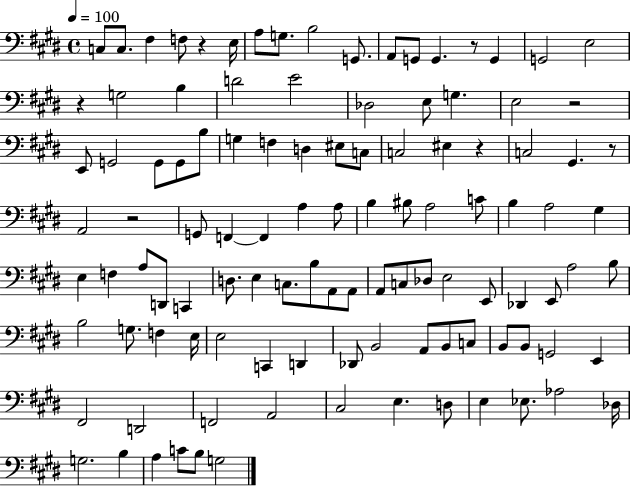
{
  \clef bass
  \time 4/4
  \defaultTimeSignature
  \key e \major
  \tempo 4 = 100
  c8 c8. fis4 f8 r4 e16 | a8 g8. b2 g,8. | a,8 g,8 g,4. r8 g,4 | g,2 e2 | \break r4 g2 b4 | d'2 e'2 | des2 e8 g4. | e2 r2 | \break e,8 g,2 g,8 g,8 b8 | g4 f4 d4 eis8 c8 | c2 eis4 r4 | c2 gis,4. r8 | \break a,2 r2 | g,8 f,4~ f,4 a4 a8 | b4 bis8 a2 c'8 | b4 a2 gis4 | \break e4 f4 a8 d,8 c,4 | d8. e4 c8. b8 a,8 a,8 | a,8 c8 des8 e2 e,8 | des,4 e,8 a2 b8 | \break b2 g8. f4 e16 | e2 c,4 d,4 | des,8 b,2 a,8 b,8 c8 | b,8 b,8 g,2 e,4 | \break fis,2 d,2 | f,2 a,2 | cis2 e4. d8 | e4 ees8. aes2 des16 | \break g2. b4 | a4 c'8 b8 g2 | \bar "|."
}